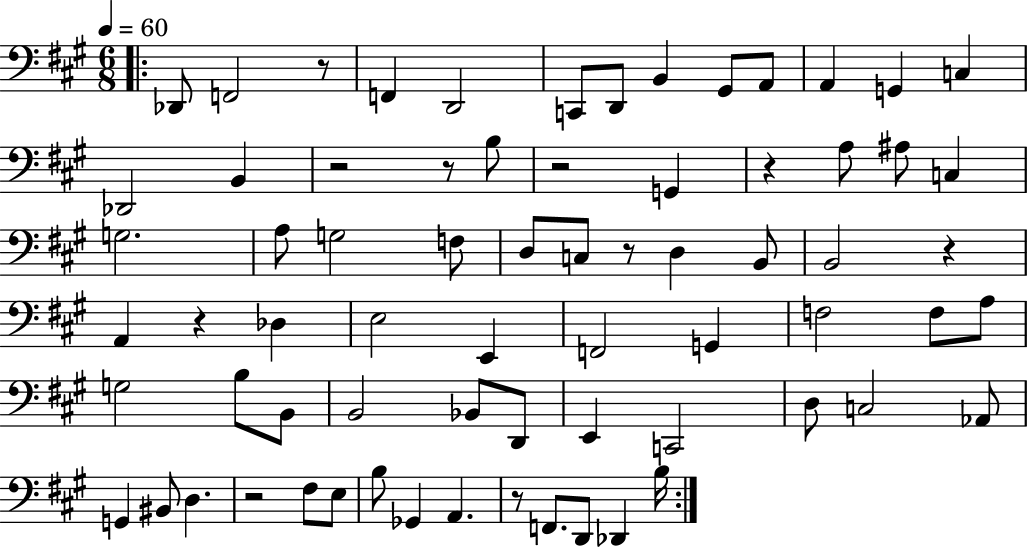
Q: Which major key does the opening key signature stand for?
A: A major